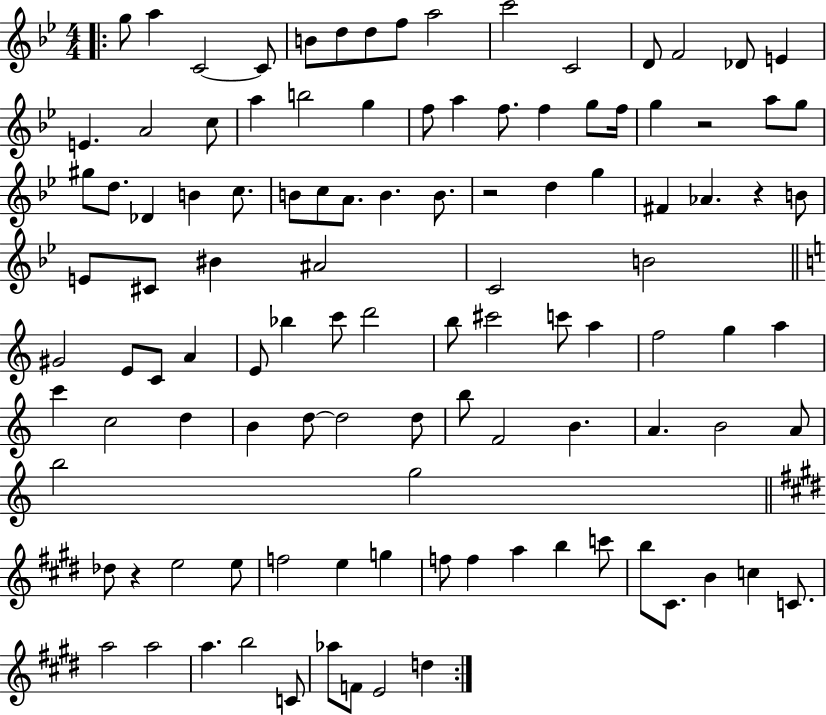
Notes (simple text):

G5/e A5/q C4/h C4/e B4/e D5/e D5/e F5/e A5/h C6/h C4/h D4/e F4/h Db4/e E4/q E4/q. A4/h C5/e A5/q B5/h G5/q F5/e A5/q F5/e. F5/q G5/e F5/s G5/q R/h A5/e G5/e G#5/e D5/e. Db4/q B4/q C5/e. B4/e C5/e A4/e. B4/q. B4/e. R/h D5/q G5/q F#4/q Ab4/q. R/q B4/e E4/e C#4/e B#4/q A#4/h C4/h B4/h G#4/h E4/e C4/e A4/q E4/e Bb5/q C6/e D6/h B5/e C#6/h C6/e A5/q F5/h G5/q A5/q C6/q C5/h D5/q B4/q D5/e D5/h D5/e B5/e F4/h B4/q. A4/q. B4/h A4/e B5/h G5/h Db5/e R/q E5/h E5/e F5/h E5/q G5/q F5/e F5/q A5/q B5/q C6/e B5/e C#4/e. B4/q C5/q C4/e. A5/h A5/h A5/q. B5/h C4/e Ab5/e F4/e E4/h D5/q